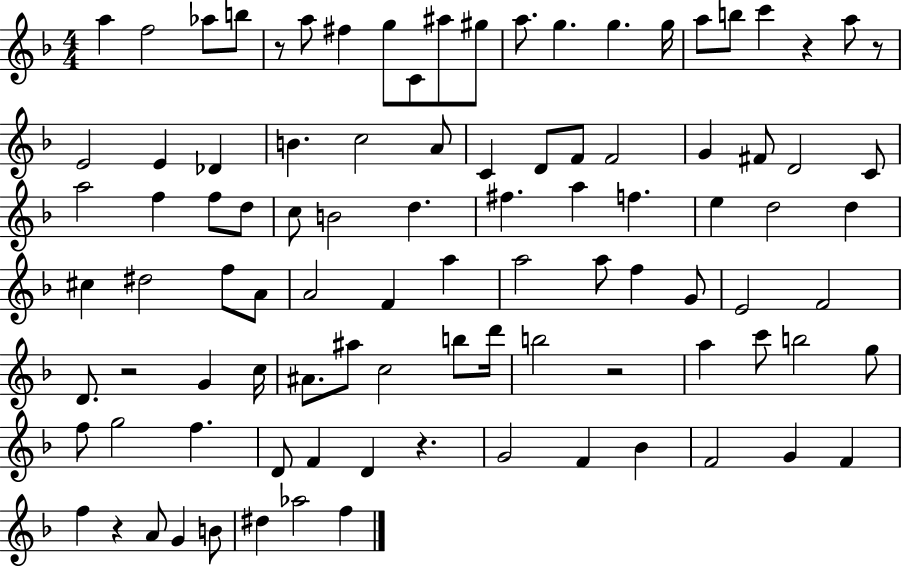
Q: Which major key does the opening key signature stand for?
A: F major